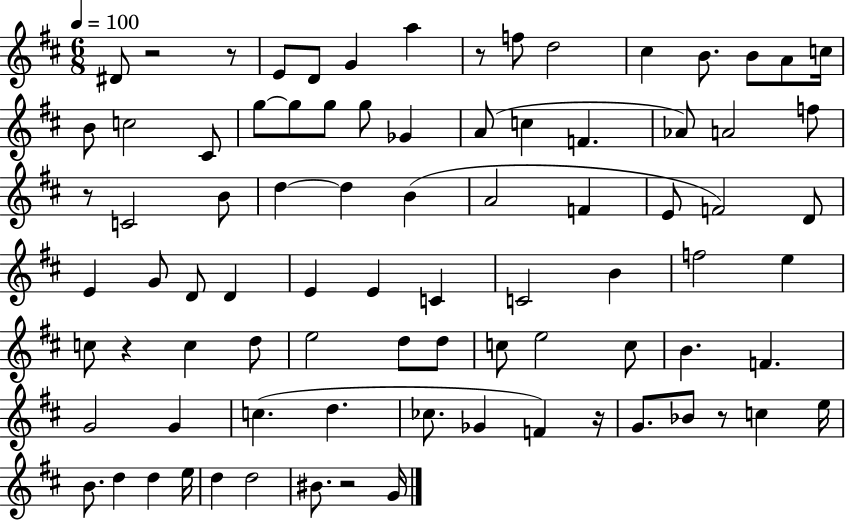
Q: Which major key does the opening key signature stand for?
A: D major